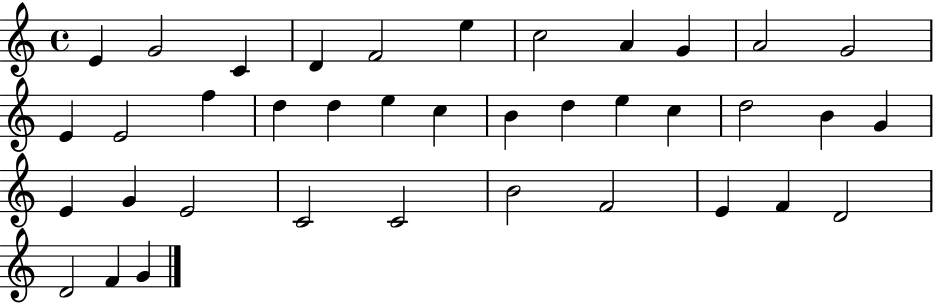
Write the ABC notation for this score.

X:1
T:
M:C
L:1/8
K:C
E2 G4 C2 | D2 F4 e2 | c4 A2 G2 | A4 G4 |
E2 E4 f2 | d2 d2 e2 c2 | B2 d2 e2 c2 | d4 B2 G2 |
E2 G2 E4 | C4 C4 | B4 F4 | E2 F2 D4 |
D4 F2 G2 |]